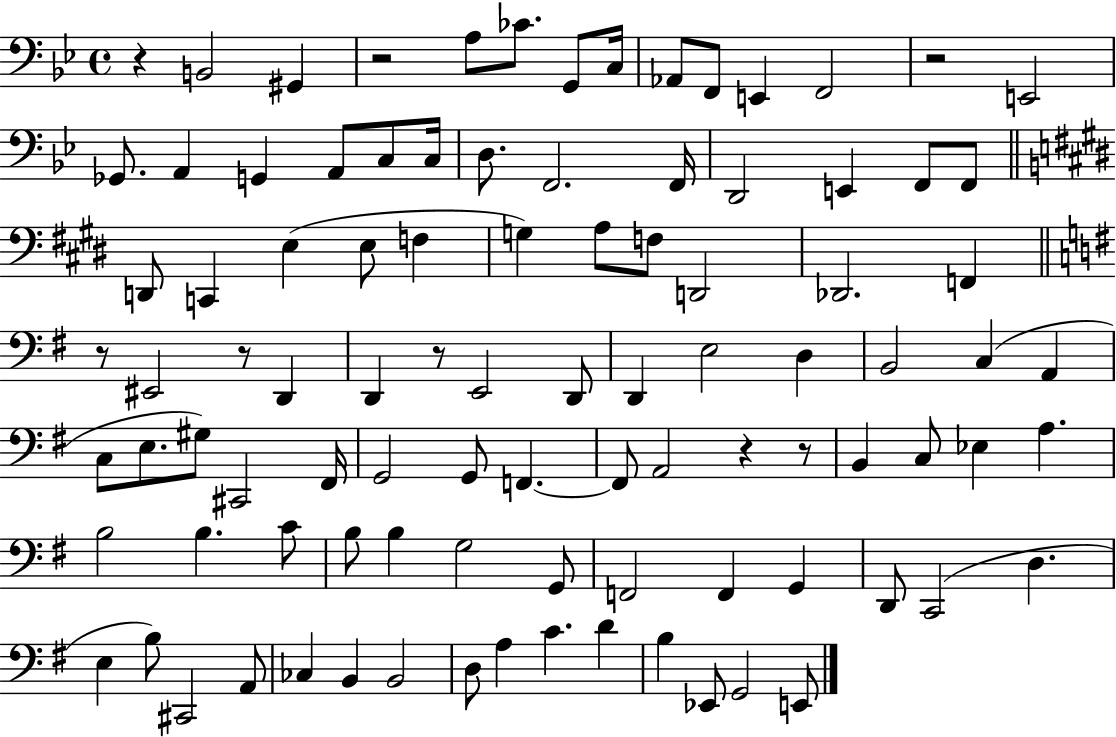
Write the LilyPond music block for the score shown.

{
  \clef bass
  \time 4/4
  \defaultTimeSignature
  \key bes \major
  r4 b,2 gis,4 | r2 a8 ces'8. g,8 c16 | aes,8 f,8 e,4 f,2 | r2 e,2 | \break ges,8. a,4 g,4 a,8 c8 c16 | d8. f,2. f,16 | d,2 e,4 f,8 f,8 | \bar "||" \break \key e \major d,8 c,4 e4( e8 f4 | g4) a8 f8 d,2 | des,2. f,4 | \bar "||" \break \key g \major r8 eis,2 r8 d,4 | d,4 r8 e,2 d,8 | d,4 e2 d4 | b,2 c4( a,4 | \break c8 e8. gis8) cis,2 fis,16 | g,2 g,8 f,4.~ | f,8 a,2 r4 r8 | b,4 c8 ees4 a4. | \break b2 b4. c'8 | b8 b4 g2 g,8 | f,2 f,4 g,4 | d,8 c,2( d4. | \break e4 b8) cis,2 a,8 | ces4 b,4 b,2 | d8 a4 c'4. d'4 | b4 ees,8 g,2 e,8 | \break \bar "|."
}